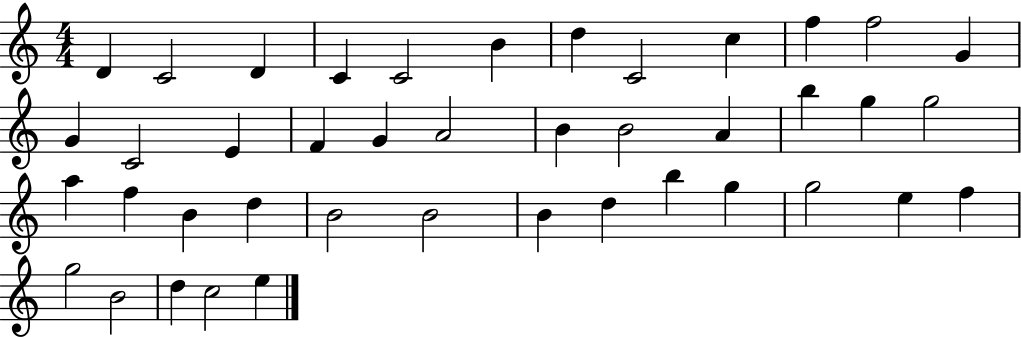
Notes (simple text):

D4/q C4/h D4/q C4/q C4/h B4/q D5/q C4/h C5/q F5/q F5/h G4/q G4/q C4/h E4/q F4/q G4/q A4/h B4/q B4/h A4/q B5/q G5/q G5/h A5/q F5/q B4/q D5/q B4/h B4/h B4/q D5/q B5/q G5/q G5/h E5/q F5/q G5/h B4/h D5/q C5/h E5/q